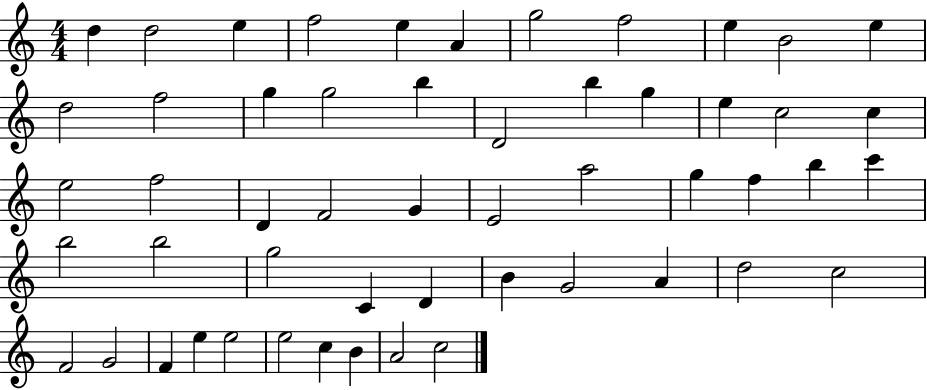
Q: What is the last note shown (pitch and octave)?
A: C5